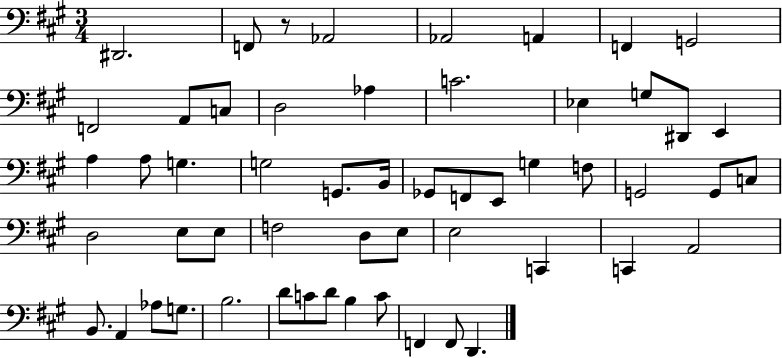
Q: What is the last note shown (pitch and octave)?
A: D2